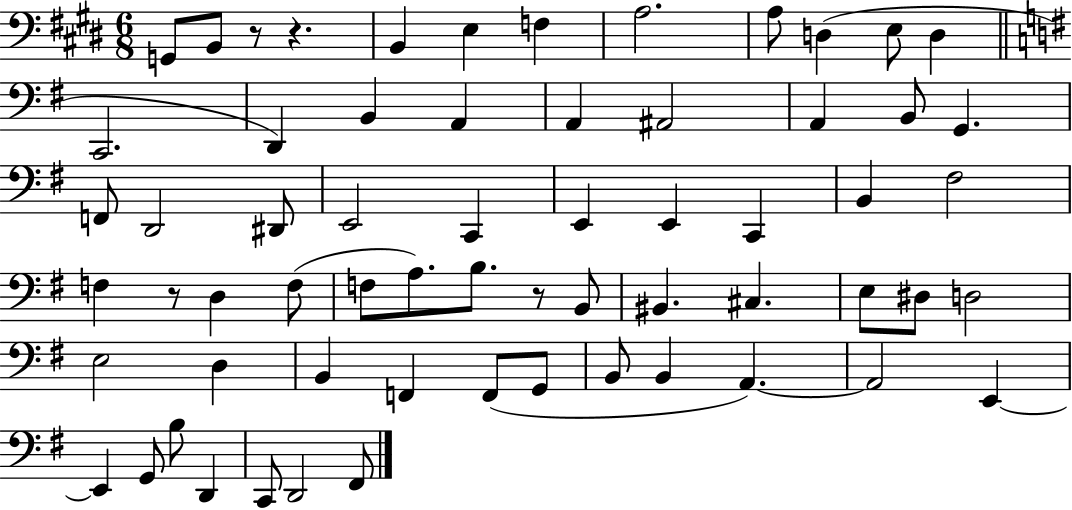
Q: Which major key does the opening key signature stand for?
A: E major